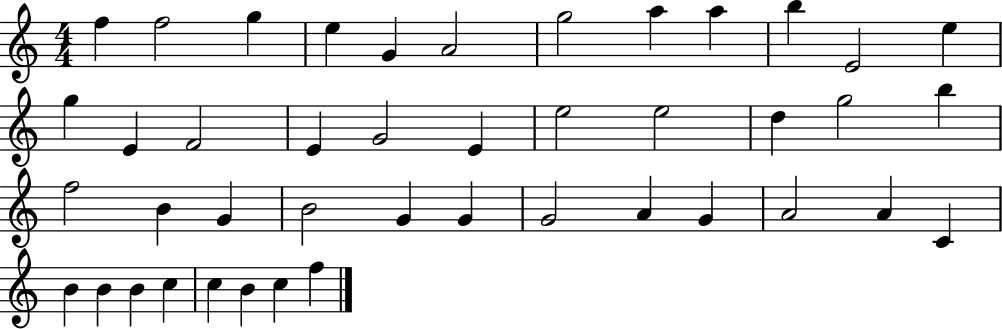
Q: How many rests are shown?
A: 0